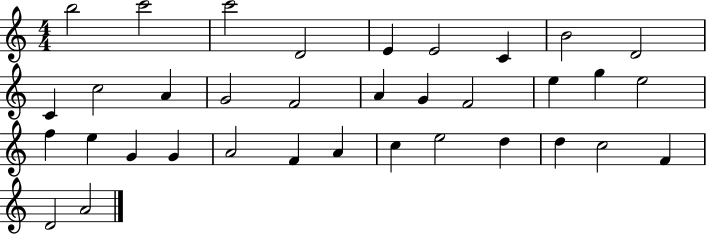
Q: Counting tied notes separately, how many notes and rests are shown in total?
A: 35